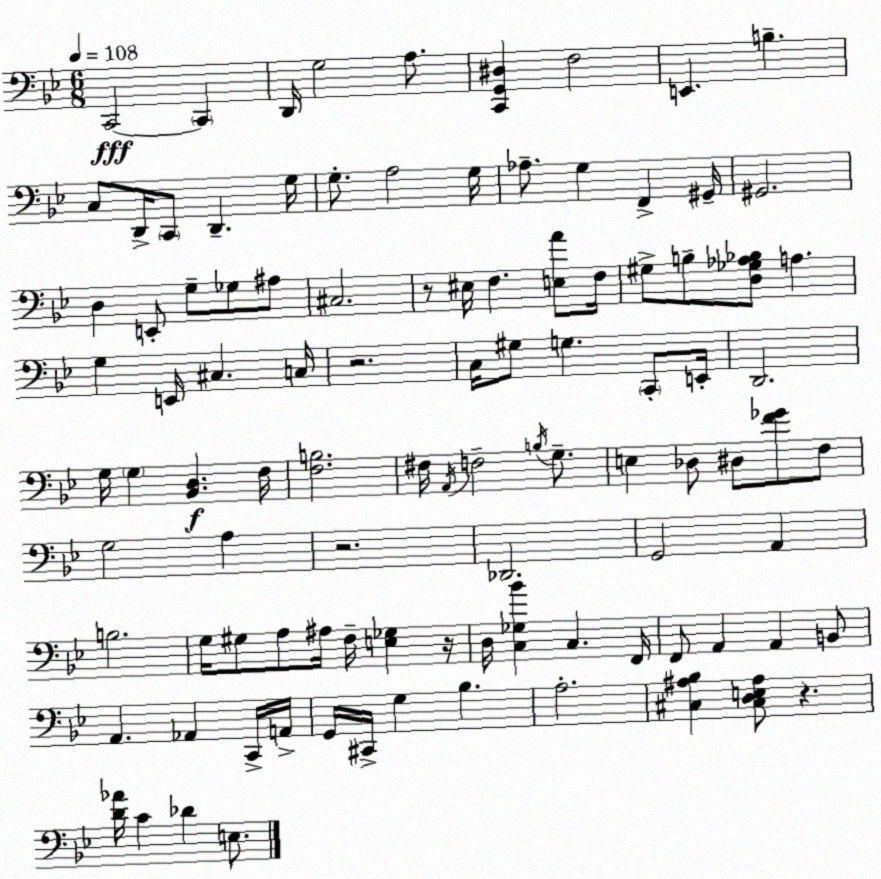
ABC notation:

X:1
T:
M:6/8
L:1/8
Q:1/4=108
K:Gm clef=bass
!fff!C,,4- C,,2 | D,,/2 G,4 A,3/2 | [C,,G,,^D,]2 F,4 | =E,,3 !tenuto!=B,3 |
C, !accent!D,,/2 C,, !tenuto!D,,3 G,/2 | .G,3/2 A,4 G,/2 | !tenuto!_A,3/2 G,2 !accent!F,,2 !tenuto!^G,,/2 | ^G,,6 |
D,2 .=E,, !tenuto!G, _G, ^A, | ^C,6 | z ^E,/2 F,3 [=E,A] F,/2 | !accent!^G, !tenuto!=B, [D,_G,_A,_B,] =A,3 |
G,2 =E,,/2 ^C,3 =C,/2 | z6 | C,/2 ^G, =G,3 .C,, .=E,,/2 | D,,6 |
G,/2 G,2 !f![B,,D,]3 F,/2 | [F,=B,]6 | ^F,/2 {/A,,/2} !tenuto!=F,4 {/=B,/2} !tenuto!G,3/2 | =E,2 _D, ^D, [F_G] F, |
G,4 A,2 | z6 | _D,,6 | G,,4 A,,2 |
=B,6 | G,/2 ^G, A, ^A,/2 !tenuto!F,/2 [=E,_G,]2 z/2 | D,/2 [C,_G,B]2 C,3 F,,/2 | F,, A,,2 A,,2 =B,, |
A,,3 _A,,2 !accent!C,,/2 !accent!=A,,/2 | G,,/2 !accent!^C,,/2 G,2 B,3 | .A,6 | [^C,^A,B,]2 [^C,D,=E,^A,] z3 |
[D_A]/2 C2 _D2 =E,3/2 |]